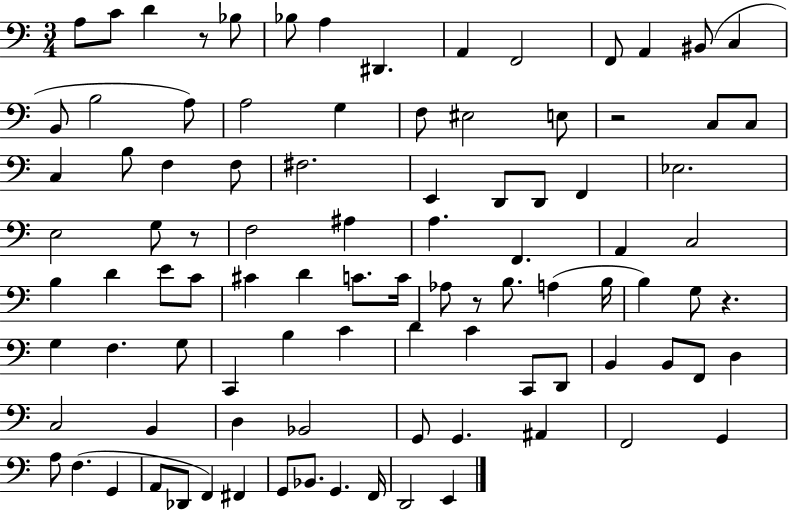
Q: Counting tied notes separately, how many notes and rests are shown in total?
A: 96